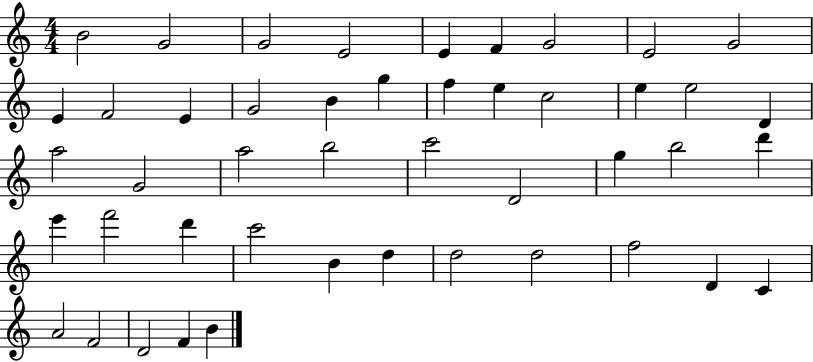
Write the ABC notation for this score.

X:1
T:
M:4/4
L:1/8
K:C
B4 G4 | G4 E4 | E2 F2 G4 | E4 G4 |
E2 F4 E2 | G4 B2 g2 | f2 e2 c4 | e2 e4 D2 |
a4 G4 | a4 b4 | c'4 D4 | g2 b4 d'2 |
e'2 f'4 d'2 | c'4 B2 d2 | d4 d4 | f4 D2 C2 |
A4 F4 | D4 F2 B2 |]